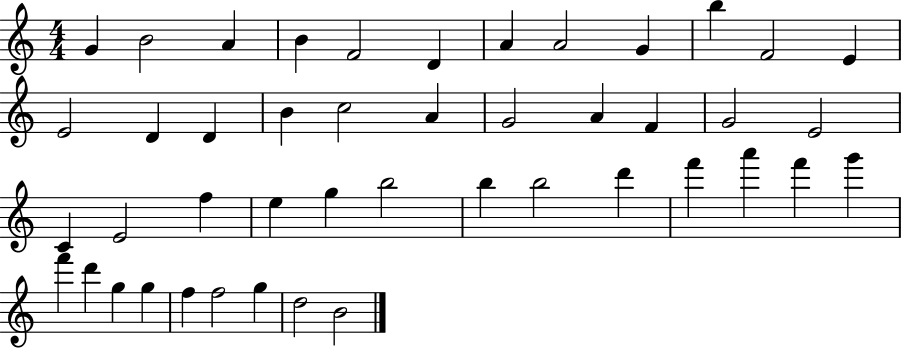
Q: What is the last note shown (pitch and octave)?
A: B4